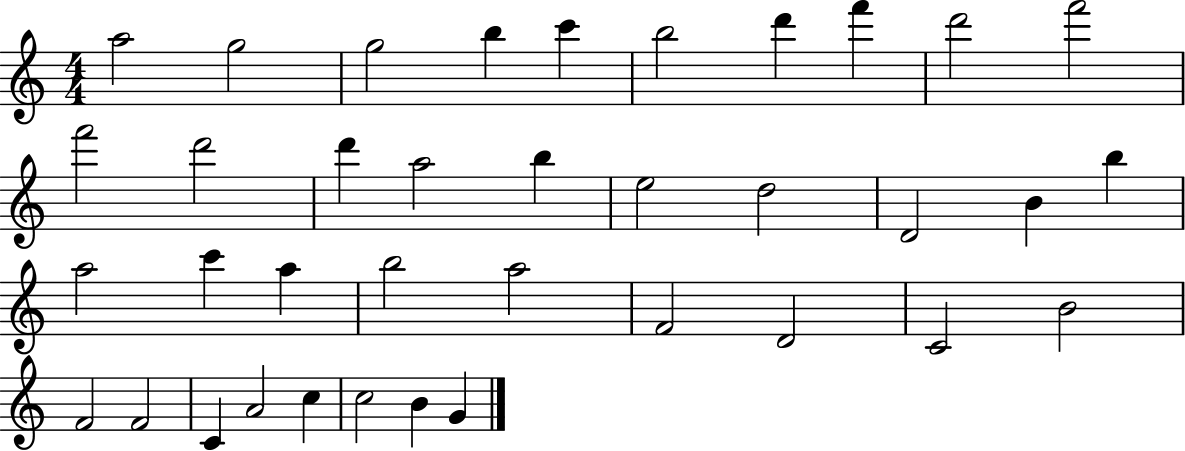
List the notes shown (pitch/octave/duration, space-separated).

A5/h G5/h G5/h B5/q C6/q B5/h D6/q F6/q D6/h F6/h F6/h D6/h D6/q A5/h B5/q E5/h D5/h D4/h B4/q B5/q A5/h C6/q A5/q B5/h A5/h F4/h D4/h C4/h B4/h F4/h F4/h C4/q A4/h C5/q C5/h B4/q G4/q